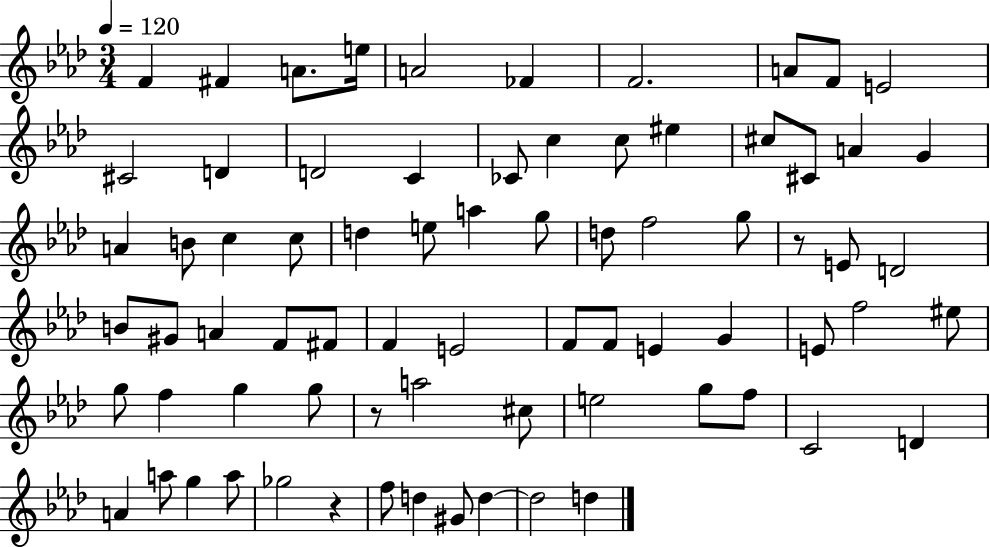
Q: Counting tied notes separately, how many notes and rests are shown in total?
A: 74